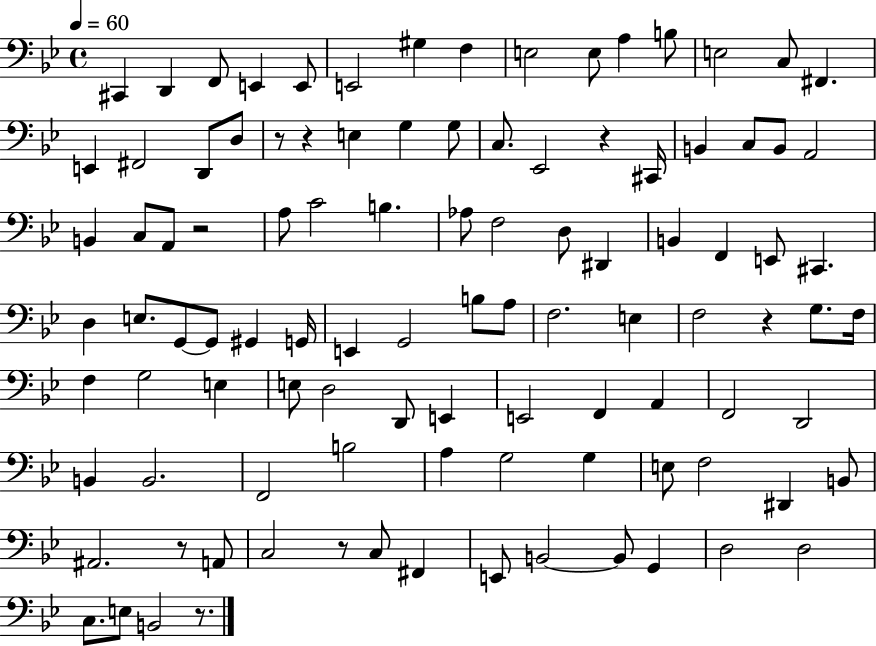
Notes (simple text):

C#2/q D2/q F2/e E2/q E2/e E2/h G#3/q F3/q E3/h E3/e A3/q B3/e E3/h C3/e F#2/q. E2/q F#2/h D2/e D3/e R/e R/q E3/q G3/q G3/e C3/e. Eb2/h R/q C#2/s B2/q C3/e B2/e A2/h B2/q C3/e A2/e R/h A3/e C4/h B3/q. Ab3/e F3/h D3/e D#2/q B2/q F2/q E2/e C#2/q. D3/q E3/e. G2/e G2/e G#2/q G2/s E2/q G2/h B3/e A3/e F3/h. E3/q F3/h R/q G3/e. F3/s F3/q G3/h E3/q E3/e D3/h D2/e E2/q E2/h F2/q A2/q F2/h D2/h B2/q B2/h. F2/h B3/h A3/q G3/h G3/q E3/e F3/h D#2/q B2/e A#2/h. R/e A2/e C3/h R/e C3/e F#2/q E2/e B2/h B2/e G2/q D3/h D3/h C3/e. E3/e B2/h R/e.